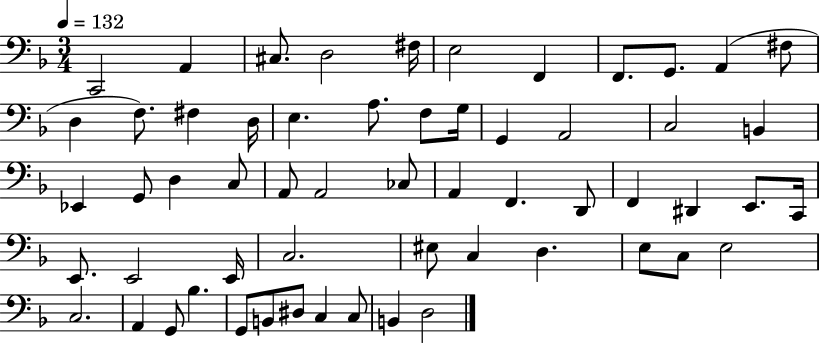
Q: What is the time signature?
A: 3/4